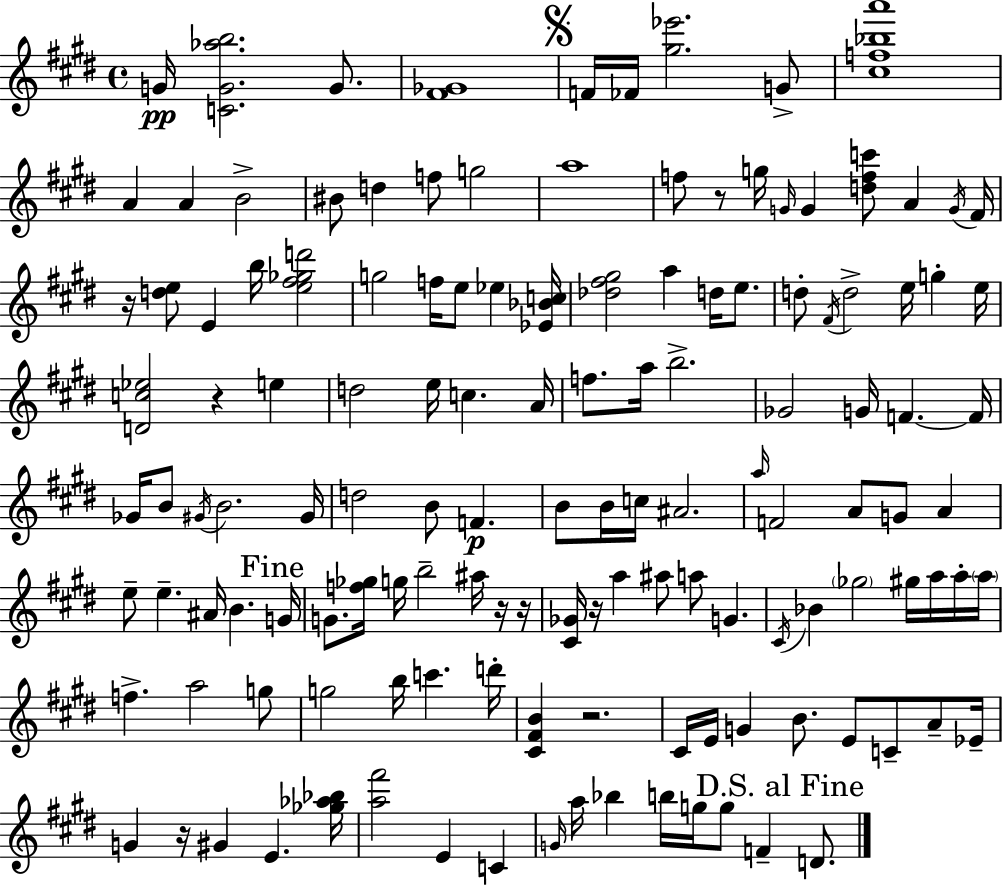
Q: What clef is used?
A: treble